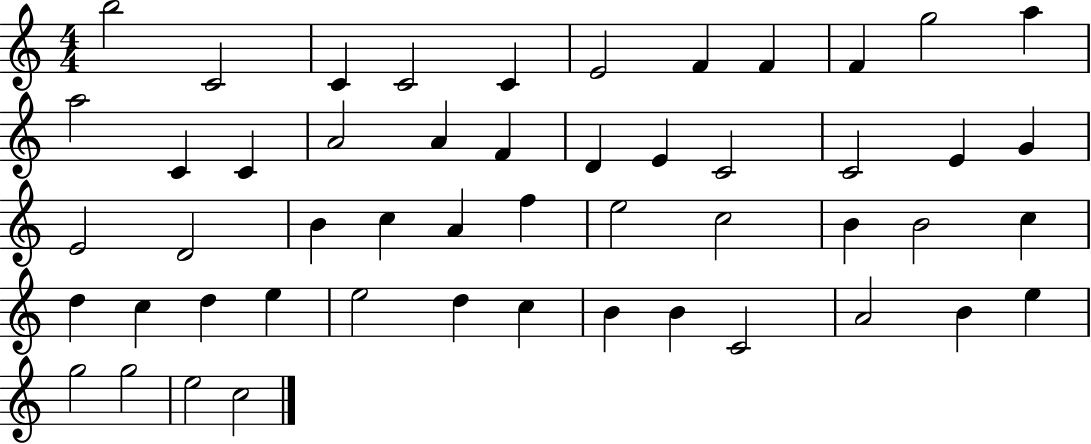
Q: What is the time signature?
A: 4/4